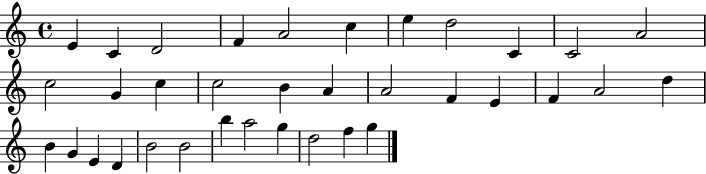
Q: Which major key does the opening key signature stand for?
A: C major